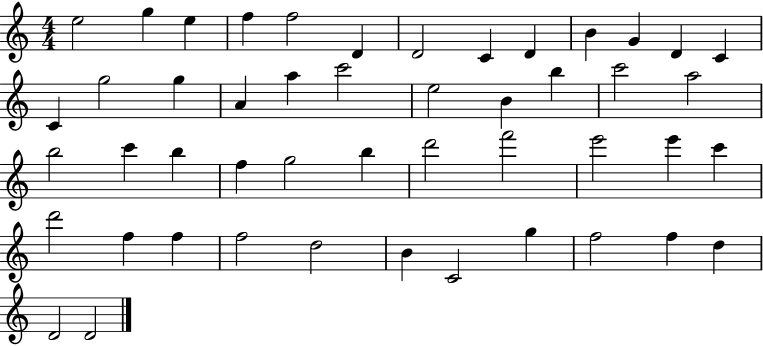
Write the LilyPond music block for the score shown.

{
  \clef treble
  \numericTimeSignature
  \time 4/4
  \key c \major
  e''2 g''4 e''4 | f''4 f''2 d'4 | d'2 c'4 d'4 | b'4 g'4 d'4 c'4 | \break c'4 g''2 g''4 | a'4 a''4 c'''2 | e''2 b'4 b''4 | c'''2 a''2 | \break b''2 c'''4 b''4 | f''4 g''2 b''4 | d'''2 f'''2 | e'''2 e'''4 c'''4 | \break d'''2 f''4 f''4 | f''2 d''2 | b'4 c'2 g''4 | f''2 f''4 d''4 | \break d'2 d'2 | \bar "|."
}